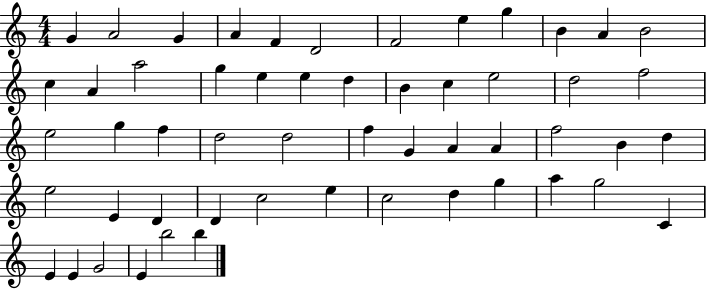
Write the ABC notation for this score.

X:1
T:
M:4/4
L:1/8
K:C
G2 A4 G2 | A2 F2 D4 | F4 e2 g2 | B2 A2 B4 |
c2 A2 a4 | g2 e2 e2 d2 | B2 c2 e4 | d4 f4 |
e4 g2 f2 | d4 d4 | f2 G2 A2 A2 | f4 B2 d2 |
e4 E2 D2 | D2 c4 e2 | c4 d2 g2 | a2 g4 C2 |
E2 E2 G4 | E2 b4 b2 |]